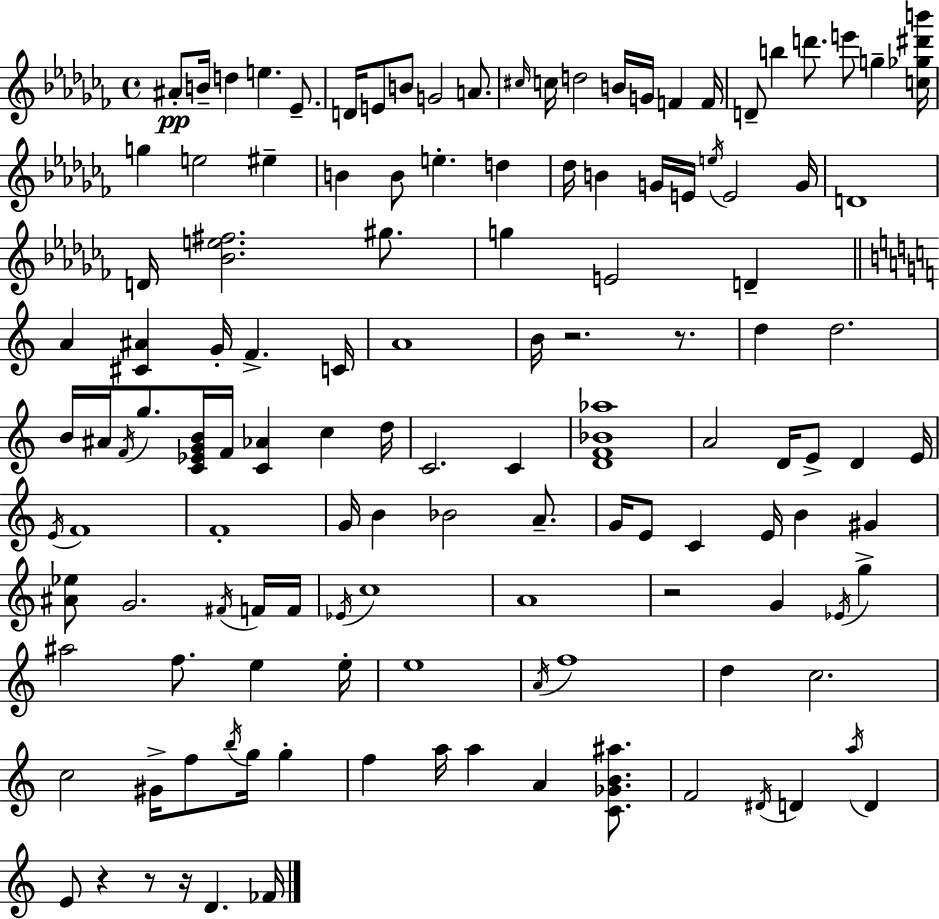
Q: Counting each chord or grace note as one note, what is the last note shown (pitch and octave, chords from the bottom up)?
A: Fb4